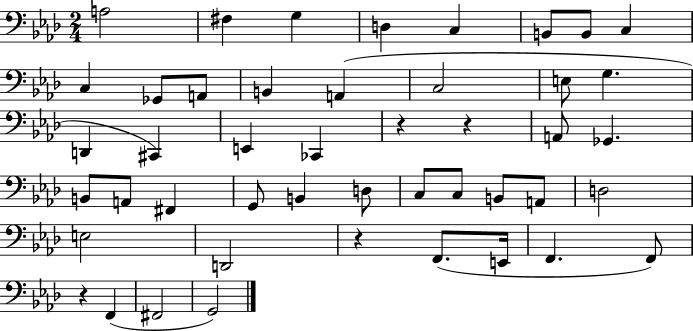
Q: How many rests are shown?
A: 4